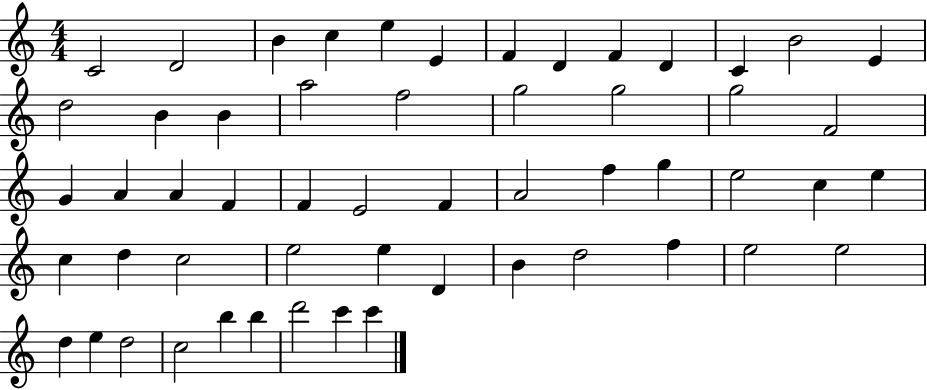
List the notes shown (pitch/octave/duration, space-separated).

C4/h D4/h B4/q C5/q E5/q E4/q F4/q D4/q F4/q D4/q C4/q B4/h E4/q D5/h B4/q B4/q A5/h F5/h G5/h G5/h G5/h F4/h G4/q A4/q A4/q F4/q F4/q E4/h F4/q A4/h F5/q G5/q E5/h C5/q E5/q C5/q D5/q C5/h E5/h E5/q D4/q B4/q D5/h F5/q E5/h E5/h D5/q E5/q D5/h C5/h B5/q B5/q D6/h C6/q C6/q